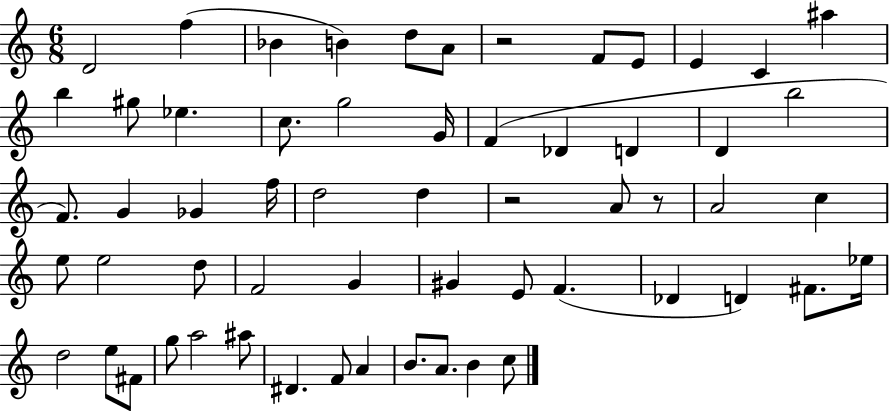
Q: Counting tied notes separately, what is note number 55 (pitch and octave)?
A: B4